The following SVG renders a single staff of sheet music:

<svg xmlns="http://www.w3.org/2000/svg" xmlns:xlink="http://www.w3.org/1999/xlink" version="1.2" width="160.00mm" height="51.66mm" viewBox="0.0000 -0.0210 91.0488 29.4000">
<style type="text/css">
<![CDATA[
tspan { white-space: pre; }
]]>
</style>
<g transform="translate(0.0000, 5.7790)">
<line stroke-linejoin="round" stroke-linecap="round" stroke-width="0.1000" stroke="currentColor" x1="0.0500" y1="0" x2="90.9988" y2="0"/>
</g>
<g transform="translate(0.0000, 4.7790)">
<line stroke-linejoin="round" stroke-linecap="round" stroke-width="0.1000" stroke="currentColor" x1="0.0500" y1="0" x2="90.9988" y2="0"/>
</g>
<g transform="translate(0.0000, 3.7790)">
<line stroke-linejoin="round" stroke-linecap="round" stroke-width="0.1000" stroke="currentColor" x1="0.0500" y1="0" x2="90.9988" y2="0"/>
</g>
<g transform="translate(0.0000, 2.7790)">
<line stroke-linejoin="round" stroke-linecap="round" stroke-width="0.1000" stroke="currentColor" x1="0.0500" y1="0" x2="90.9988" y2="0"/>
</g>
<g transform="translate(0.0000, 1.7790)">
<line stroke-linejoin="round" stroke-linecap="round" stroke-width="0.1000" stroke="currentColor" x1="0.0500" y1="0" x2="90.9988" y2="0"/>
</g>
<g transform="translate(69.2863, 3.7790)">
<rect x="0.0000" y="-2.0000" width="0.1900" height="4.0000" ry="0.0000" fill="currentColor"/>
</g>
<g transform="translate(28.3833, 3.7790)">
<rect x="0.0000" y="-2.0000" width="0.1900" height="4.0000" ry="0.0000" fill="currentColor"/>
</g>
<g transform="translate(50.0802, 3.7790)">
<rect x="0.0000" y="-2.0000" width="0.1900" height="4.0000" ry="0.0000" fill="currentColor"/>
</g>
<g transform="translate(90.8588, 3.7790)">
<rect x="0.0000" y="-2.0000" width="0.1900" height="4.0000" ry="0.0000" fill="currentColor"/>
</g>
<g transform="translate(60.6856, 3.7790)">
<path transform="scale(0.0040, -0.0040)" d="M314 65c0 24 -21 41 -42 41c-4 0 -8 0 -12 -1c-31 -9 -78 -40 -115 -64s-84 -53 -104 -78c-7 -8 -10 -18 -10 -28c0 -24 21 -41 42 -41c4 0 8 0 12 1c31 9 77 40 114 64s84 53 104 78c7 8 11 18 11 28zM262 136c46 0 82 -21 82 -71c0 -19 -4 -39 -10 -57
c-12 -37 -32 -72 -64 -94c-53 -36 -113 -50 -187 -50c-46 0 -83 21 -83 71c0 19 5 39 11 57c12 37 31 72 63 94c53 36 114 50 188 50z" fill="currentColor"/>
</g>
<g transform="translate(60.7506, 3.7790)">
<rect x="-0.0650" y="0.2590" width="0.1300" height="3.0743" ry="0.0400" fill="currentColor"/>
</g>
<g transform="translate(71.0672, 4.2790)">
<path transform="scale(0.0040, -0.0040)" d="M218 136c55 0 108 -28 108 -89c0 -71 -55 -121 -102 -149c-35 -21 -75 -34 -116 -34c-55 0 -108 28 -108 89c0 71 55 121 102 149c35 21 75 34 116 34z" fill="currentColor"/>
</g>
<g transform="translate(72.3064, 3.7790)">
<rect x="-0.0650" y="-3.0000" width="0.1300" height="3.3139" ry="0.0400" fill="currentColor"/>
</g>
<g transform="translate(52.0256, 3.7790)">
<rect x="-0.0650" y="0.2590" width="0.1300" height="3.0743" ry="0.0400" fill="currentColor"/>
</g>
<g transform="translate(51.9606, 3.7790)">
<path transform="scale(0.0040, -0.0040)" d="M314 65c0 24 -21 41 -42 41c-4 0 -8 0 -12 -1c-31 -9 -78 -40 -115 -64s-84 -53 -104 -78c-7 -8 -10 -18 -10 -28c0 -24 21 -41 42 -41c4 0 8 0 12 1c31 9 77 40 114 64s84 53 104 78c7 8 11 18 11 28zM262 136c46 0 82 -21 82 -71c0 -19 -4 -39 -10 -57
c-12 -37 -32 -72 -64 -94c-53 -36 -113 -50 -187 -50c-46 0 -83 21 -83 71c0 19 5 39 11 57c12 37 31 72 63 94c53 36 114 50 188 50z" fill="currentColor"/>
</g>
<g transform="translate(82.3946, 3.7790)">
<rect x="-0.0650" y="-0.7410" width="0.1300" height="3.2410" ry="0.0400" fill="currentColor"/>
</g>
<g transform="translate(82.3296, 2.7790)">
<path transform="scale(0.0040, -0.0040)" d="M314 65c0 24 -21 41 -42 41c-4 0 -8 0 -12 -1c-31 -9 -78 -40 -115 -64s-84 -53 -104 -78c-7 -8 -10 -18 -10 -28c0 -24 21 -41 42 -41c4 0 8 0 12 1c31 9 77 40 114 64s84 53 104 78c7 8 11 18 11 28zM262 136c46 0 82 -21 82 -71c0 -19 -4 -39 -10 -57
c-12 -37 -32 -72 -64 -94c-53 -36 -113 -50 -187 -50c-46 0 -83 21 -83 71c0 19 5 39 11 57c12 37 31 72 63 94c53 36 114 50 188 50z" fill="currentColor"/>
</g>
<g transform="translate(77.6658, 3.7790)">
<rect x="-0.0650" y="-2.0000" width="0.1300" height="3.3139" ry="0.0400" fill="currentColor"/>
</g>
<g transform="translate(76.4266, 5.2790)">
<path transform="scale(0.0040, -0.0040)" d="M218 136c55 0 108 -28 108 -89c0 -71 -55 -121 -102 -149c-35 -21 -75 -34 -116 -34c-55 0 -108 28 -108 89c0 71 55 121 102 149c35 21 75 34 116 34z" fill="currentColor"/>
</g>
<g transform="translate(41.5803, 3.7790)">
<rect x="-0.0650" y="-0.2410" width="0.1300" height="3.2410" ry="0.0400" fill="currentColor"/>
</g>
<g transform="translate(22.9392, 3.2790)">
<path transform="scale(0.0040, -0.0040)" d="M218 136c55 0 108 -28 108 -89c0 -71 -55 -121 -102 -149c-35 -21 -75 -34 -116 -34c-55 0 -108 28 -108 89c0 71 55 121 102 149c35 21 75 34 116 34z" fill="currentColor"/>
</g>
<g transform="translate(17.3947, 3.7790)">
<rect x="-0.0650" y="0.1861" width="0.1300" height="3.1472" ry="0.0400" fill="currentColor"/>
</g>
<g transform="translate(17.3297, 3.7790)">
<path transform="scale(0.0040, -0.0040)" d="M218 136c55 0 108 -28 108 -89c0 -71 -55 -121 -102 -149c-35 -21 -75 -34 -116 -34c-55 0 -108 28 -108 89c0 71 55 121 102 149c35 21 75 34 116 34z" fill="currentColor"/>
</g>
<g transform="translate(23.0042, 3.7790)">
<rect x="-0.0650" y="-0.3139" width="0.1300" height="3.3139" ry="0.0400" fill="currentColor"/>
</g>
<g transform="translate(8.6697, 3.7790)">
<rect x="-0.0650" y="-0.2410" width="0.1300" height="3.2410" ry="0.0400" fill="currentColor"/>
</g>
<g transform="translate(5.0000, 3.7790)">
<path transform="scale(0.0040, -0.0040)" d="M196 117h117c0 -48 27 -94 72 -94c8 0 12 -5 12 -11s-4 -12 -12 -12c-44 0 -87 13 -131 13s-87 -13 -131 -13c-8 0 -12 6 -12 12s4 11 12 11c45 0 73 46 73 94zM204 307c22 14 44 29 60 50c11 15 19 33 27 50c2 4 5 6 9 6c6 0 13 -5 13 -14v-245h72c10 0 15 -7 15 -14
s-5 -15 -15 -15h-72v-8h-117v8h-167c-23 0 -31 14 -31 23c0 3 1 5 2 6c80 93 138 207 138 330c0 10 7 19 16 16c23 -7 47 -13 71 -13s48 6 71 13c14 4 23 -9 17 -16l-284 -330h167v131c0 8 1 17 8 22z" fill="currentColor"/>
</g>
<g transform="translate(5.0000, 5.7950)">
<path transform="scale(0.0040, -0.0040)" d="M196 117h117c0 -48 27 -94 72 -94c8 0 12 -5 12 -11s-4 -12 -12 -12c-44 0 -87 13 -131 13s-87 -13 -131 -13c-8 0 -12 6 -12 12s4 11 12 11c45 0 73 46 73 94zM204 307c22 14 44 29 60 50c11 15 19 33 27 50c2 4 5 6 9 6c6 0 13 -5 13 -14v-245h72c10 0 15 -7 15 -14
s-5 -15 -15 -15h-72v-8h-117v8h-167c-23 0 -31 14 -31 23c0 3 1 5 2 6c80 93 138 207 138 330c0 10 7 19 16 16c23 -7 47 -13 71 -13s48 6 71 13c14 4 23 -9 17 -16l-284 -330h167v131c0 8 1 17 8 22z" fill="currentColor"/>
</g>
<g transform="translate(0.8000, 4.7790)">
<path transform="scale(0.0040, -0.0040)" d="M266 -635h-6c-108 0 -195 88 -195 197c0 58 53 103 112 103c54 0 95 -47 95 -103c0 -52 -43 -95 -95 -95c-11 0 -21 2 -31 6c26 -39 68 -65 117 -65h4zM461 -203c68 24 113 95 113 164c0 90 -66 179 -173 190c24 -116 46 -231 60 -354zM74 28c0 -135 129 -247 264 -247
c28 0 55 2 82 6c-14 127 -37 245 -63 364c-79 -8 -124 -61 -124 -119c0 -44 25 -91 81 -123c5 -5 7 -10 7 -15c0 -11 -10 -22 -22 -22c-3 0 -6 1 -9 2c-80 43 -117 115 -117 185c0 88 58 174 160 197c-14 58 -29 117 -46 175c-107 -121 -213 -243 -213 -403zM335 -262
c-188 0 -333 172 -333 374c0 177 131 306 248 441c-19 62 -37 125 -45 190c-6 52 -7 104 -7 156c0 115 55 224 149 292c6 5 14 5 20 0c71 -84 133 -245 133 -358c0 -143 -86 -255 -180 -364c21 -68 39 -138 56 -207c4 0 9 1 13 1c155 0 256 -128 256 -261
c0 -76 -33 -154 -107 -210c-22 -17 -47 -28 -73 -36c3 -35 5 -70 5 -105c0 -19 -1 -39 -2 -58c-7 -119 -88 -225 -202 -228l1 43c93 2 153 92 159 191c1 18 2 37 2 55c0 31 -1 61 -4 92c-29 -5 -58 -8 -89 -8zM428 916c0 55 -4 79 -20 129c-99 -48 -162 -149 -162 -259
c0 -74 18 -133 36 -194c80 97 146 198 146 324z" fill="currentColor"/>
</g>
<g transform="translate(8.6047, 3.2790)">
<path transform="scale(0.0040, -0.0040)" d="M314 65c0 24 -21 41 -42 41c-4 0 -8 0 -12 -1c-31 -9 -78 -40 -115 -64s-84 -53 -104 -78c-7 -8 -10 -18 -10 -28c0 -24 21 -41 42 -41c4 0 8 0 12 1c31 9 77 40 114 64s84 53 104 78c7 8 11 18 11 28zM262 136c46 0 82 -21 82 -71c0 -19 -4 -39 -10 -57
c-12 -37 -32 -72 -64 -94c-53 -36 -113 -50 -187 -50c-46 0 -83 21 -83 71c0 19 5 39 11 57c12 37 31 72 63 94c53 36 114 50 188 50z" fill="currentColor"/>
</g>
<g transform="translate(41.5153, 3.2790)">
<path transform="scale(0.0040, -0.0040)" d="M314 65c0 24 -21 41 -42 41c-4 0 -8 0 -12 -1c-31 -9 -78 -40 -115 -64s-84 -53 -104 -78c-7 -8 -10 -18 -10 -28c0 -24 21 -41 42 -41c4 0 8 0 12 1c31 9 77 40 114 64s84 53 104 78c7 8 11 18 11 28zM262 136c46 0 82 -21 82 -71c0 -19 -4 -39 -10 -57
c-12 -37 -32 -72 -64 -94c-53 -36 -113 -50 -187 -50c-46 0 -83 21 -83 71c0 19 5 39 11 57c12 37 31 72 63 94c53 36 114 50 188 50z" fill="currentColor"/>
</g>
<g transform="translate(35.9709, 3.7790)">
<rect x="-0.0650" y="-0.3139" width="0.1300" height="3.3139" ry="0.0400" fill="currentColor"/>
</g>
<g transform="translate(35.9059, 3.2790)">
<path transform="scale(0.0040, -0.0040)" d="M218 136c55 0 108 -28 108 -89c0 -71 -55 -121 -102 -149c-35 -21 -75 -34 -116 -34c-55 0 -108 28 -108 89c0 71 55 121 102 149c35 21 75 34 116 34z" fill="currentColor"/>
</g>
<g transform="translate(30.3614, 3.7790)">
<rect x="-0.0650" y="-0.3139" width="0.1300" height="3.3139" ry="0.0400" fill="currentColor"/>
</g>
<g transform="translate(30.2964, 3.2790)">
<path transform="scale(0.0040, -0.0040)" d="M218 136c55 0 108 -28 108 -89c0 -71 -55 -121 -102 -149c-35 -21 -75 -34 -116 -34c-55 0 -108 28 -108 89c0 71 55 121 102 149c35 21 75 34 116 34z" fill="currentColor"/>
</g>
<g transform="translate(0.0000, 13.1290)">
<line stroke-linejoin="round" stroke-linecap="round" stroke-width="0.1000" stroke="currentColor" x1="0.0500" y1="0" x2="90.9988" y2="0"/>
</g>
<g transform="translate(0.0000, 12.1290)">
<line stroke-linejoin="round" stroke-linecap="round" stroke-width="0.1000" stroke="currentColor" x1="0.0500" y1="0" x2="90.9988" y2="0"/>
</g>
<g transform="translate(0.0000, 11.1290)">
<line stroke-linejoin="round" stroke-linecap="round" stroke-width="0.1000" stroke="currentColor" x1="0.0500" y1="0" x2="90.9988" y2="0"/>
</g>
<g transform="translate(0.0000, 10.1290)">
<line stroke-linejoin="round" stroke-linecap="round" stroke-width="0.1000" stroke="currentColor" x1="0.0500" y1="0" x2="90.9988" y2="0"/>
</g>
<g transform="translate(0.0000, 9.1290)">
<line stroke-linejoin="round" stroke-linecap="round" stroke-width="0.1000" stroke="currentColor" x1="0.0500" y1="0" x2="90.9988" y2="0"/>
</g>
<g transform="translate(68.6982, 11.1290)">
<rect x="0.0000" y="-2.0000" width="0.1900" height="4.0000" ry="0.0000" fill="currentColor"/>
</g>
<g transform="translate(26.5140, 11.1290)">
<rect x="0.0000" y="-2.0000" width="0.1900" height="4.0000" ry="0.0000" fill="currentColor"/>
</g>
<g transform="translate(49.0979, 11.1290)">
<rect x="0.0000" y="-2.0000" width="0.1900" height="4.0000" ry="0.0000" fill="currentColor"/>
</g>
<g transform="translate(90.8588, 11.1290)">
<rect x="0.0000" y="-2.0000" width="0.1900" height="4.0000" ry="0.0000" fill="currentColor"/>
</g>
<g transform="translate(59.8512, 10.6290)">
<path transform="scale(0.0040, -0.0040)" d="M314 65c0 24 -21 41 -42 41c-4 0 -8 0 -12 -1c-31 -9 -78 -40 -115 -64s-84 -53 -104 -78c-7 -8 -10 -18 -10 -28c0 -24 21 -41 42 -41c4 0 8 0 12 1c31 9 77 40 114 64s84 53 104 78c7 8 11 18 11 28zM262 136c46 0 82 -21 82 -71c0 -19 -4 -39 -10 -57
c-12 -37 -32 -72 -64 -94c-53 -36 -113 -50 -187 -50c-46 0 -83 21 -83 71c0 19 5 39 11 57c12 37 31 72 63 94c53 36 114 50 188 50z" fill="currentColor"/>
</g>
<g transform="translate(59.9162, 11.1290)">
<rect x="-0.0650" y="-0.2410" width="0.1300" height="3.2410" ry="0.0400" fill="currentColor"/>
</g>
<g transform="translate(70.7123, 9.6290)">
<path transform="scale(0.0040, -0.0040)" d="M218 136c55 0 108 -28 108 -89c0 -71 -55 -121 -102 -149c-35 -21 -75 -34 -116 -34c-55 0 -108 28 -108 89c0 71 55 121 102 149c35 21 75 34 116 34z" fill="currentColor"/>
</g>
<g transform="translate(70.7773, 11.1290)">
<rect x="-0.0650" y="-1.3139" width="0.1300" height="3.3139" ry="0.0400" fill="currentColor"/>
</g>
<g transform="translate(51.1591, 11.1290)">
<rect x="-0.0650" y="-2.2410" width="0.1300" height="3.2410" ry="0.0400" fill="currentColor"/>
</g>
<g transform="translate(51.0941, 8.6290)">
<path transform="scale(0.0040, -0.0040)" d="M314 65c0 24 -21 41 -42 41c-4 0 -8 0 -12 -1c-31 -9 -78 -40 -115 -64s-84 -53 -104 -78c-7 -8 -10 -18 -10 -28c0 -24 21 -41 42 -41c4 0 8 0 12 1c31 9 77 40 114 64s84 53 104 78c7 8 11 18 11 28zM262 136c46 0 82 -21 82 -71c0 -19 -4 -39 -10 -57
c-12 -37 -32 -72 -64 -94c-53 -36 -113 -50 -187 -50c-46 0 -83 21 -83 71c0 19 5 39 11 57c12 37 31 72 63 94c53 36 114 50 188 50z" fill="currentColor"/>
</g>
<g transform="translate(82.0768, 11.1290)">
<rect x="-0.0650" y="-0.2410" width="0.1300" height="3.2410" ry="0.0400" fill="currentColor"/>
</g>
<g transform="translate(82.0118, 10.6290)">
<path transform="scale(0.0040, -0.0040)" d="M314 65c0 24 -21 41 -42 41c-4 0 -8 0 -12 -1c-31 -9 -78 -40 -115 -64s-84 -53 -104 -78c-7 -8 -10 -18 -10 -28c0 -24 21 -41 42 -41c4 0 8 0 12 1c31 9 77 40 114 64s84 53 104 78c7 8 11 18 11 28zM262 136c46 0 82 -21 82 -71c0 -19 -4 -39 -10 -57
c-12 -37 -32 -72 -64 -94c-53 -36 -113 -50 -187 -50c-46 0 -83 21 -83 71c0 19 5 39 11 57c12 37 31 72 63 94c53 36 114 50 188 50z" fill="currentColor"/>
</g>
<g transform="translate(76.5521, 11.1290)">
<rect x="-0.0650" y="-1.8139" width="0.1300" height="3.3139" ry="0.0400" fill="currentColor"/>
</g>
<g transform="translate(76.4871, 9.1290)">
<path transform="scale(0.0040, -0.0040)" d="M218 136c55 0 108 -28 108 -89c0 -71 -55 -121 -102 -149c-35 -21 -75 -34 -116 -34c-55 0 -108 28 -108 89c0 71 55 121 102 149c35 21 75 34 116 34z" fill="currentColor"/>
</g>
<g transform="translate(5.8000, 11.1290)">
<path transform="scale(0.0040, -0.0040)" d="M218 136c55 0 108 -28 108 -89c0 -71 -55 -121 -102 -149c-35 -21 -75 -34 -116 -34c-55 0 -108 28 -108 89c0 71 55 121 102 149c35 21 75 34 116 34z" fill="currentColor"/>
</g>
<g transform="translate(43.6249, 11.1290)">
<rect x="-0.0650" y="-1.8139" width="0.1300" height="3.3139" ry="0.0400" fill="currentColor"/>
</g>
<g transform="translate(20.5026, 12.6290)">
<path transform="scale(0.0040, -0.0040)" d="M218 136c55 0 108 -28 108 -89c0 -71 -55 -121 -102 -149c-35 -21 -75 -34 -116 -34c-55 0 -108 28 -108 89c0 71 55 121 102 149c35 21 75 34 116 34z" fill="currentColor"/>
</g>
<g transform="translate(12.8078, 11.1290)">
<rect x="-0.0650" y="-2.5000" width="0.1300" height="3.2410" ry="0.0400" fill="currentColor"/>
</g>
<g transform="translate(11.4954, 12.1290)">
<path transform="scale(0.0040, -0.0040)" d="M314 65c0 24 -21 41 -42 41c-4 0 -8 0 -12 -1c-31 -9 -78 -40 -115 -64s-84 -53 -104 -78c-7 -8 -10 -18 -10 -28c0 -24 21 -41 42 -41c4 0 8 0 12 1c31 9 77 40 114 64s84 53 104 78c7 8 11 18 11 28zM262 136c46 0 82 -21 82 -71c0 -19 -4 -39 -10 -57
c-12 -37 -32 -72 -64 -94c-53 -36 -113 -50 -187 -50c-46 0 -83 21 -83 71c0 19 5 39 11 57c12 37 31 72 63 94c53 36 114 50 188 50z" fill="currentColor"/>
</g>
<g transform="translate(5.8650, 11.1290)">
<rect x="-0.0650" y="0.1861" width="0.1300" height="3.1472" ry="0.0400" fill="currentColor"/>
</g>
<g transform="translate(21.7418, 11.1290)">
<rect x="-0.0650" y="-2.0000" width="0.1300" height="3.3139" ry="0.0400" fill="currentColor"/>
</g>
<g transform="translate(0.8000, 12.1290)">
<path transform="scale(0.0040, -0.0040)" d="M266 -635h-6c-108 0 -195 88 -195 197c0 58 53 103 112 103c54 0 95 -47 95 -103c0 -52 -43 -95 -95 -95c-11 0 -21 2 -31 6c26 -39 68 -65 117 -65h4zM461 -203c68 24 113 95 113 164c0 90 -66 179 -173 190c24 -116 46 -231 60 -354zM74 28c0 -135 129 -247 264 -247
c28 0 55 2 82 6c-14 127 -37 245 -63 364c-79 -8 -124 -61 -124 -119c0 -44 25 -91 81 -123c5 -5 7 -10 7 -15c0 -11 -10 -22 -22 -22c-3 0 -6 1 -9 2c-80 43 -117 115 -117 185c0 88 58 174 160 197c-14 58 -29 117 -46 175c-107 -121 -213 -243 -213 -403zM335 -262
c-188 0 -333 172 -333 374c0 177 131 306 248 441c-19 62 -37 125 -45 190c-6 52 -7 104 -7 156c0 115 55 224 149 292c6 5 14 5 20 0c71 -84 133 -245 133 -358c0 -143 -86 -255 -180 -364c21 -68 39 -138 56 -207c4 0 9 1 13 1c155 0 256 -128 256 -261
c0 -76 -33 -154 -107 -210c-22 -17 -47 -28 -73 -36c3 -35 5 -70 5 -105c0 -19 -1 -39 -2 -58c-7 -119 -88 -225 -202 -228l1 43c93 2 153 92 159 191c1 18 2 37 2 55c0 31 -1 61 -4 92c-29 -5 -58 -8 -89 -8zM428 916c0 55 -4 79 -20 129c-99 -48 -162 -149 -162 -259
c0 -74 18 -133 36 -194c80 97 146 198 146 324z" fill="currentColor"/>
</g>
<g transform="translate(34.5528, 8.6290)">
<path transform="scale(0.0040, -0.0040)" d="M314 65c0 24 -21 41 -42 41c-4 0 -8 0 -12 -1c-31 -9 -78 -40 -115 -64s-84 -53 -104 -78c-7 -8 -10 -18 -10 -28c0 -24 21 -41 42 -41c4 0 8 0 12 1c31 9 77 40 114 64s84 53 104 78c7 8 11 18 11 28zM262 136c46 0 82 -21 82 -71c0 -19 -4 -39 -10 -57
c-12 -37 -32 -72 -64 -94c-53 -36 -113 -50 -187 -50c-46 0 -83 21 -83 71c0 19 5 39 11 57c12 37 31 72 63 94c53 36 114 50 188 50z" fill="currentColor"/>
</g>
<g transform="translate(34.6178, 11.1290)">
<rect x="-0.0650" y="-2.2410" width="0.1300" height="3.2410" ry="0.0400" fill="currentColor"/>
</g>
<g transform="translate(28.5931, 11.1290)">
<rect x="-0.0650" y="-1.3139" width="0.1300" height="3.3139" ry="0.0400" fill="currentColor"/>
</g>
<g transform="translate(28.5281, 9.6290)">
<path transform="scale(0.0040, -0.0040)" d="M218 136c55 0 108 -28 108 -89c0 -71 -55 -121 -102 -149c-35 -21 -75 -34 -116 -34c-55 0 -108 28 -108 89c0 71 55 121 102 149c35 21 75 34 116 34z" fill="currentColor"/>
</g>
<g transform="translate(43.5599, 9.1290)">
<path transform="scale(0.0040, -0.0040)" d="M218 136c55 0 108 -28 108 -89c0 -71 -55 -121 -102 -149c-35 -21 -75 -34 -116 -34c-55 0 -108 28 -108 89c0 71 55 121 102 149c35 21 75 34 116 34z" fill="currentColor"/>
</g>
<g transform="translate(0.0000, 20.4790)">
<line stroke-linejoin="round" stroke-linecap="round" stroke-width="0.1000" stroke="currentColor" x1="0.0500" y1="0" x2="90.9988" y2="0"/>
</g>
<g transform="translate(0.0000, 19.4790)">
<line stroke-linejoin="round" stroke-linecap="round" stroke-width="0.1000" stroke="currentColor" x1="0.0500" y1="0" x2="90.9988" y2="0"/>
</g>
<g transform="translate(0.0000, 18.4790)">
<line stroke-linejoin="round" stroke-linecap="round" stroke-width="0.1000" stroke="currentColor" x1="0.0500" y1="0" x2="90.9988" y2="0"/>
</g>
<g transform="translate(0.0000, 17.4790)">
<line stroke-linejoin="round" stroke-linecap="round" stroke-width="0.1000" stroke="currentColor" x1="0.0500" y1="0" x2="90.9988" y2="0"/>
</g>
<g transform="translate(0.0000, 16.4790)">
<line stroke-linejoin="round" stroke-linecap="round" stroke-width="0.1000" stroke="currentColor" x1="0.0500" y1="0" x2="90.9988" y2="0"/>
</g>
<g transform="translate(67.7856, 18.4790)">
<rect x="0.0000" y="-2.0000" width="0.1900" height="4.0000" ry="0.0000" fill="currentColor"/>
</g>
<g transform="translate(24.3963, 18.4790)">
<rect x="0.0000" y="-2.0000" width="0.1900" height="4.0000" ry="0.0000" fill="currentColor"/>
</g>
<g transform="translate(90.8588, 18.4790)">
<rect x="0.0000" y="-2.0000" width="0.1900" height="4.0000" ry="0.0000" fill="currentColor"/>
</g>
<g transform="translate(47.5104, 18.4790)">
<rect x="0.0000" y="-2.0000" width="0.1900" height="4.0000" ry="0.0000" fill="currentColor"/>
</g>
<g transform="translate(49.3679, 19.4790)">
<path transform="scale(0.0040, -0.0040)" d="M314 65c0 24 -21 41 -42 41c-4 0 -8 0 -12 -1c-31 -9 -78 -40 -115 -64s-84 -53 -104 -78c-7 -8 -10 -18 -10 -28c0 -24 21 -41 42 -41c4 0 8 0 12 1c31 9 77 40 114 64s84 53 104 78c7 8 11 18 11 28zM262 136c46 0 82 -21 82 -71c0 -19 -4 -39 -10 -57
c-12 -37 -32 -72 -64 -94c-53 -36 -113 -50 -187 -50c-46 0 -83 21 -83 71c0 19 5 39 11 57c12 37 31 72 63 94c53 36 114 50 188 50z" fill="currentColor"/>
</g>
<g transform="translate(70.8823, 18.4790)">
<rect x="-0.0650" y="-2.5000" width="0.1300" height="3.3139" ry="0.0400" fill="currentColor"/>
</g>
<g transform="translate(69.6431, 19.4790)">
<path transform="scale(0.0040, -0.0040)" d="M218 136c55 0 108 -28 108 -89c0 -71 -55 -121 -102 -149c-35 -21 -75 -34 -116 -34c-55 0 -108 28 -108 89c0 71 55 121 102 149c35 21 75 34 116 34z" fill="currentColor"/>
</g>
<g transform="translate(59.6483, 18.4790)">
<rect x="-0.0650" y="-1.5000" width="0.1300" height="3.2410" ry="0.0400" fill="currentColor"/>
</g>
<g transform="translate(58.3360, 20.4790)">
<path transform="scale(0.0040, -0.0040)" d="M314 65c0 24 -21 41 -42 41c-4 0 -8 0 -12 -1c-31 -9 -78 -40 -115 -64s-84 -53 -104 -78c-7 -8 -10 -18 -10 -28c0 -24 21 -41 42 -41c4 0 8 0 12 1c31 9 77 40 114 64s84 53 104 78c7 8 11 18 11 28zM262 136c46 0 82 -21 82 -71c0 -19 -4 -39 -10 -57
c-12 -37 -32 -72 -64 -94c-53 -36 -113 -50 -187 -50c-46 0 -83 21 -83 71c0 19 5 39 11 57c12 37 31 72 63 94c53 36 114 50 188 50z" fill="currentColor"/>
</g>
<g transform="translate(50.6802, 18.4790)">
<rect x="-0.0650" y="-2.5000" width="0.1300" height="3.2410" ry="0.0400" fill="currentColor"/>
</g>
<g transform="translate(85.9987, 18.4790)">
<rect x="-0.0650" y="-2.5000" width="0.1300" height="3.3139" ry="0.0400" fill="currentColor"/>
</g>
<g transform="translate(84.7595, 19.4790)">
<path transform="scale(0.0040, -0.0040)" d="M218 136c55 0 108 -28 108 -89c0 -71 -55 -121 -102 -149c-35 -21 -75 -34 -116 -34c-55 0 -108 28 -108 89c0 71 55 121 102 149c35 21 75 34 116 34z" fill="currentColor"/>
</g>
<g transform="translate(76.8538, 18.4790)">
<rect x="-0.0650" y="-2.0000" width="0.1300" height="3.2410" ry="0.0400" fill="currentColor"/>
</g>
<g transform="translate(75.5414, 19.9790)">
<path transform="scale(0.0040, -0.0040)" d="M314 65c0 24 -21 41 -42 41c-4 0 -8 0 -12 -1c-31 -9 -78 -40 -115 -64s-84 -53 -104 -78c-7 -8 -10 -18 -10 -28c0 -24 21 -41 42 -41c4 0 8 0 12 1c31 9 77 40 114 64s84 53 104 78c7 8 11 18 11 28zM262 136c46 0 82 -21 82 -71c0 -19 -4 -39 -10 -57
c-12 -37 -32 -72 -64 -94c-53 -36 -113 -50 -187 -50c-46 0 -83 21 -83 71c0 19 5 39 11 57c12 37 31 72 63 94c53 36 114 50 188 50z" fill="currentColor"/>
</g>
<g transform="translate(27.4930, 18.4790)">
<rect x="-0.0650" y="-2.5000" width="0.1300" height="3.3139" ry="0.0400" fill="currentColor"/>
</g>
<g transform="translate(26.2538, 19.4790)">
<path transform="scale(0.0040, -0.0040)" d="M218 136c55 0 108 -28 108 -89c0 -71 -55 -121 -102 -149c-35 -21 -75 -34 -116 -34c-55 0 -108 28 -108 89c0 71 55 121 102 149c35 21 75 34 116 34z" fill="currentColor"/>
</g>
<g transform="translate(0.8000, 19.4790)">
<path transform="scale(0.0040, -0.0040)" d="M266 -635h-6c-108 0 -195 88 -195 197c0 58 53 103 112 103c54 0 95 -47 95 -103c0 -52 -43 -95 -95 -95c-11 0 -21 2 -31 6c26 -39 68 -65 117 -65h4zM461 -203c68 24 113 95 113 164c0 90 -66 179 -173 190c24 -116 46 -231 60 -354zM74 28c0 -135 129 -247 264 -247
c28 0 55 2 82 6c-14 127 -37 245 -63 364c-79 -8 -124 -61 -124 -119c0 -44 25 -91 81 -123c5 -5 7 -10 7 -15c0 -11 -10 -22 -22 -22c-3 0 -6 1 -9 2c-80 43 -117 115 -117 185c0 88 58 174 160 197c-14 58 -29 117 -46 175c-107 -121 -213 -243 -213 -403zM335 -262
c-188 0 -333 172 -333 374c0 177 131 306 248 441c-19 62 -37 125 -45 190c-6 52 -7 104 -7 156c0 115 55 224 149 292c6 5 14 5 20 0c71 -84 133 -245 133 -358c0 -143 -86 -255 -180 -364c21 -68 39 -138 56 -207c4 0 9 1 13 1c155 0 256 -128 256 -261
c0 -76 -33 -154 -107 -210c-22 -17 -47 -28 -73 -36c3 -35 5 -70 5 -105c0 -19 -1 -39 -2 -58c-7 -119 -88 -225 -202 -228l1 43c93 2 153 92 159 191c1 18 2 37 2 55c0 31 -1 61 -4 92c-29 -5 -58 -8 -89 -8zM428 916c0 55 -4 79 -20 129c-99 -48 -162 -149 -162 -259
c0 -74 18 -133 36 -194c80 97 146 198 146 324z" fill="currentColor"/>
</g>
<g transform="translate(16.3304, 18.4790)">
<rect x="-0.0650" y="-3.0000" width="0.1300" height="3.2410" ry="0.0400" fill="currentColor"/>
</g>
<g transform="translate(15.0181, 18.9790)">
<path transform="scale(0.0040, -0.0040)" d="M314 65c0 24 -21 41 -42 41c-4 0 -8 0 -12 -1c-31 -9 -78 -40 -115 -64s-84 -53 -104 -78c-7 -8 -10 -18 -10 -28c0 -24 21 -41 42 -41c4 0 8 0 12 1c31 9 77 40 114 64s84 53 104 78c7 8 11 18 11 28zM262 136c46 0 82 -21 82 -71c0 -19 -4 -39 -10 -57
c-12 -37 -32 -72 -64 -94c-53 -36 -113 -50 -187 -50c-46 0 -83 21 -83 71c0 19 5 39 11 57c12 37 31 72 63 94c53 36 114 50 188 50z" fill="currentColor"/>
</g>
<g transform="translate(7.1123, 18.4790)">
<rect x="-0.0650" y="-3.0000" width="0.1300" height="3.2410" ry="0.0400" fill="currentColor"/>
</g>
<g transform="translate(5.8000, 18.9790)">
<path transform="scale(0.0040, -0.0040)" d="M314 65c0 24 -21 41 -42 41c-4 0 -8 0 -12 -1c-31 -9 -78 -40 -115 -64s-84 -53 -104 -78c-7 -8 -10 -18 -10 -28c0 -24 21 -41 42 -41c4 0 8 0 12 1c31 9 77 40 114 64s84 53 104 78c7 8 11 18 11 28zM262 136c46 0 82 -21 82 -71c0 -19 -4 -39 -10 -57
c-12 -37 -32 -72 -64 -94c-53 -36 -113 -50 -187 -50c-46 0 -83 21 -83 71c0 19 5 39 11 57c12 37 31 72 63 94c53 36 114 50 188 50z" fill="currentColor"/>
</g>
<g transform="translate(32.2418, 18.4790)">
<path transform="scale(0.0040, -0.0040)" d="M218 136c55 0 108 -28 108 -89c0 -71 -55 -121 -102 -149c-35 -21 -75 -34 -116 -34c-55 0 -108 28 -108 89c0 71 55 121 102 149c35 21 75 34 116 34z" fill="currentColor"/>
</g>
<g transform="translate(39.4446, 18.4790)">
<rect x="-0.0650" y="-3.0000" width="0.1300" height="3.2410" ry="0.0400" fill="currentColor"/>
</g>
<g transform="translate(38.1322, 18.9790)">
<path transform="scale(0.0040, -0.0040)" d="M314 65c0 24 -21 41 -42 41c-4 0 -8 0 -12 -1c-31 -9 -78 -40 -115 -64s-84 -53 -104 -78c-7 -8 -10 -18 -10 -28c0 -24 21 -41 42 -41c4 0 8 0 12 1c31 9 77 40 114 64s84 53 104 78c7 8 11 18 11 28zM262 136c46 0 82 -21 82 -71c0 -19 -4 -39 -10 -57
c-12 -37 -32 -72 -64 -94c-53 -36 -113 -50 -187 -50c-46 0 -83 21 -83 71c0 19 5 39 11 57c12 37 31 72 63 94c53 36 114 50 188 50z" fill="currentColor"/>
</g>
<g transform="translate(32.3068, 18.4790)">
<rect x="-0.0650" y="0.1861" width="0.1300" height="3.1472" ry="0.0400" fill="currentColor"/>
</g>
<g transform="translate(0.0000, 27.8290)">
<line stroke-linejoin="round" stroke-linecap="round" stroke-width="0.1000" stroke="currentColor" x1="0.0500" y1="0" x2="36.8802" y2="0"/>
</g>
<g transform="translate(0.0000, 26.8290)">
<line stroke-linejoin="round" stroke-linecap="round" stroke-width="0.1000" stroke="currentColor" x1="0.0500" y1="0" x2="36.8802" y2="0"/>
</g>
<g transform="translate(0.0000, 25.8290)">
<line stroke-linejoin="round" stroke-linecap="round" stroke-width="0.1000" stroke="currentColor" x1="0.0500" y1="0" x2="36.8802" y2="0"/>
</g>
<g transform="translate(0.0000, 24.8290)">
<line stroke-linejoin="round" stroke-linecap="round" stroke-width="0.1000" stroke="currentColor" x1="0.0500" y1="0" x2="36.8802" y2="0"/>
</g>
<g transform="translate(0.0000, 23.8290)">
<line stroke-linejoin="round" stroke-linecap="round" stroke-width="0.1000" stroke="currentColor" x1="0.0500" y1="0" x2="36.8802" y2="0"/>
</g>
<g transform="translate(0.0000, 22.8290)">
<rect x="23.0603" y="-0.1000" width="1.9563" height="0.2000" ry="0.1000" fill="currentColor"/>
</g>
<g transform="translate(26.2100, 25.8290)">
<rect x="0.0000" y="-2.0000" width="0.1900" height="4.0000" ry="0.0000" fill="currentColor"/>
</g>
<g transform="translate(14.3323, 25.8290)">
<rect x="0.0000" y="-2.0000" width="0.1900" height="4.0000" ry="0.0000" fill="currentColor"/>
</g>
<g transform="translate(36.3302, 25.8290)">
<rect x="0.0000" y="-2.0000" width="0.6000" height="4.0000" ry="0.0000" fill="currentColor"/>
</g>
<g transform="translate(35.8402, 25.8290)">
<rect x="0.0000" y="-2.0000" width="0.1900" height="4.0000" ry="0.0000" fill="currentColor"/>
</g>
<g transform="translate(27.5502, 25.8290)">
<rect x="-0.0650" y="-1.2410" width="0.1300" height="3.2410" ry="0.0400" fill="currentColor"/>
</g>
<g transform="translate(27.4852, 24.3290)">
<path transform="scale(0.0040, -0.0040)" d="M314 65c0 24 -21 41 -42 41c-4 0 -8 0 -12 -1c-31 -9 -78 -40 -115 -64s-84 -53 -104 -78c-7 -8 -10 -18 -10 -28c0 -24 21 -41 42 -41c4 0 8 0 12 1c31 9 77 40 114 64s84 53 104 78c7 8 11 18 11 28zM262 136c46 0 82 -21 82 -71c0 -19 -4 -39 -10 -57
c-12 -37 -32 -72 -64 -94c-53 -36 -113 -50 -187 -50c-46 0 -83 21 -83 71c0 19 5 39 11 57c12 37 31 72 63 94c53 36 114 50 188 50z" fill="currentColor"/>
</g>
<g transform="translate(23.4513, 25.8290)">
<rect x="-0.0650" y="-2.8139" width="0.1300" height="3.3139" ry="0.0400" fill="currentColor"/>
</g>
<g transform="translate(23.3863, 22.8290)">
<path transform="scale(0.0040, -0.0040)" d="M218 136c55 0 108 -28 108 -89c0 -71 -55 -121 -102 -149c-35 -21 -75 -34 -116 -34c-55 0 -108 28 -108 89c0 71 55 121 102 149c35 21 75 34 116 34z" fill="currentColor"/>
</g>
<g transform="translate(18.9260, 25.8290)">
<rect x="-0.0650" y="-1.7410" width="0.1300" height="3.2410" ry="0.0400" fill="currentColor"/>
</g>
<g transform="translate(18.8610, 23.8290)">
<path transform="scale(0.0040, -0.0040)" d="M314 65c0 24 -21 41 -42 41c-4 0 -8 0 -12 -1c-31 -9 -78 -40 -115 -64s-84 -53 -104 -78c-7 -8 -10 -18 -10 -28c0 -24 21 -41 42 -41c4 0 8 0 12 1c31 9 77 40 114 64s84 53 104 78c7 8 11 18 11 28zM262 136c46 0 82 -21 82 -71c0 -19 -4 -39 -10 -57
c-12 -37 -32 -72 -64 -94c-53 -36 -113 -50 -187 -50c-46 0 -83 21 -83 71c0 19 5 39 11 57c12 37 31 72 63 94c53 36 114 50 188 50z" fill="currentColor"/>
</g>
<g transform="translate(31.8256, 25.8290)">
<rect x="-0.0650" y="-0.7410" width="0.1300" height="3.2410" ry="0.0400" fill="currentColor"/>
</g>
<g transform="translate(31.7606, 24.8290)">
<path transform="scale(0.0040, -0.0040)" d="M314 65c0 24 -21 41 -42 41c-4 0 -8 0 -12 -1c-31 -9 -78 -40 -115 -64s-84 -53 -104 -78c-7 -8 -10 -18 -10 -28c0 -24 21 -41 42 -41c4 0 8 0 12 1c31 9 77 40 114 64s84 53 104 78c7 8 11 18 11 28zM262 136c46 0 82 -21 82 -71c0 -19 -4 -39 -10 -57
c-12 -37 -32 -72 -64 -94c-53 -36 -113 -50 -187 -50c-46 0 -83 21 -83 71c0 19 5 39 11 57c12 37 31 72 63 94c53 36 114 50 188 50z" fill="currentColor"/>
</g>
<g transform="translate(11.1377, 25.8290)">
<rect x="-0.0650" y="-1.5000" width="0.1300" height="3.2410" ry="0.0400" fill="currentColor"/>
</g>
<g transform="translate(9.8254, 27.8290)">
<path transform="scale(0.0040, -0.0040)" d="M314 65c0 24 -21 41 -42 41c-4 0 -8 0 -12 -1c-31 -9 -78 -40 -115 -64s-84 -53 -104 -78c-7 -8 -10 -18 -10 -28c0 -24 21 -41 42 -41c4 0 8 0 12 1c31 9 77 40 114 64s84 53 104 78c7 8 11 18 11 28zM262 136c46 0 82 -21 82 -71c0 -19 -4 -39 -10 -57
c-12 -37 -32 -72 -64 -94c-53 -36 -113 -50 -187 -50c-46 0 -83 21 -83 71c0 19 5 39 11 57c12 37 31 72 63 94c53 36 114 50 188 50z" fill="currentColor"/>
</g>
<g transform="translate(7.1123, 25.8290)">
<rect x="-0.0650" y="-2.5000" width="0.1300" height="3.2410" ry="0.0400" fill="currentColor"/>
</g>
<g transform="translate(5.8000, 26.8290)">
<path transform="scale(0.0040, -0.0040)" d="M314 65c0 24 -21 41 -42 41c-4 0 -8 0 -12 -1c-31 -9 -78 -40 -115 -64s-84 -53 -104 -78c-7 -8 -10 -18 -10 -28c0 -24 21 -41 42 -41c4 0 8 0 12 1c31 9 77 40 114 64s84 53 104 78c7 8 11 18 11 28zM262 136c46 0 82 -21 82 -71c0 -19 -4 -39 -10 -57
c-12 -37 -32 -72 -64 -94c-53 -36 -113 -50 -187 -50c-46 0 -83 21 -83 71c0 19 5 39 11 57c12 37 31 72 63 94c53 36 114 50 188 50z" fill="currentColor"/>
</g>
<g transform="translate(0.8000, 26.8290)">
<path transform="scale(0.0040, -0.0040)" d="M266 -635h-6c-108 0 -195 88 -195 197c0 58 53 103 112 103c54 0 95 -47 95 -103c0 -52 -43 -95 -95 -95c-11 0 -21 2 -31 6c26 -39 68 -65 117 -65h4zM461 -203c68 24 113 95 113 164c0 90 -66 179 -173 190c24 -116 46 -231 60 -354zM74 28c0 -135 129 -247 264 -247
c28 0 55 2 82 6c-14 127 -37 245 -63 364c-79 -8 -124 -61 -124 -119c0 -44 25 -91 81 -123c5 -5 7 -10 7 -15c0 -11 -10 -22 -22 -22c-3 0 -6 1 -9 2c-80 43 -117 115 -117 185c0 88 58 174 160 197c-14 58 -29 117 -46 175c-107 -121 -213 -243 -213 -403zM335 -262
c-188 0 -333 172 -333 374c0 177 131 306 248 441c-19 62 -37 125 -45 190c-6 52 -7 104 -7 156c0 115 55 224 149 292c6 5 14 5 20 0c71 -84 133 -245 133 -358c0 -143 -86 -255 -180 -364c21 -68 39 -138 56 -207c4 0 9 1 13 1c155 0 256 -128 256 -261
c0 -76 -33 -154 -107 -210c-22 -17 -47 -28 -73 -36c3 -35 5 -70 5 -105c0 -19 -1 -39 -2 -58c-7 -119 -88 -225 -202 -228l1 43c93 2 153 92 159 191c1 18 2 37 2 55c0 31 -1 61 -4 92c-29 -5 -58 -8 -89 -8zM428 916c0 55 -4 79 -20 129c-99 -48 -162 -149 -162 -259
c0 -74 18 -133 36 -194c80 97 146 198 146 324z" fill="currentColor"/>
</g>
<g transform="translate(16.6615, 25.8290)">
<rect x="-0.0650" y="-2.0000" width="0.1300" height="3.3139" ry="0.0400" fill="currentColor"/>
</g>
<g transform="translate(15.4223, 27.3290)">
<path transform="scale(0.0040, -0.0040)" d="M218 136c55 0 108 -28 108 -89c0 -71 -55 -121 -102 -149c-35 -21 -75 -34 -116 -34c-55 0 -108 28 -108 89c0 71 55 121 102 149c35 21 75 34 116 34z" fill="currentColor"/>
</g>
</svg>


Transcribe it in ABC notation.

X:1
T:
M:4/4
L:1/8
K:C
c4 B2 c2 | c2 c2 c4 | B4 B4 | A2 F2 d4 |
B2 G4 F2 | e2 g4 f2 | g4 c4 | e2 f2 c4 |
A4 A4 | G2 B2 A4 | G4 E4 | G2 F4 G2 |
G4 E4 | F2 f4 a2 | e4 d4 |]